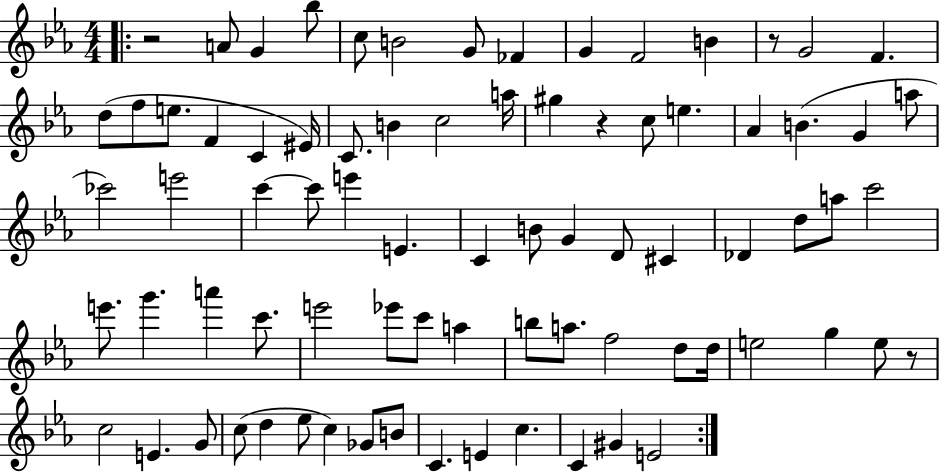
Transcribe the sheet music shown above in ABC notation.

X:1
T:
M:4/4
L:1/8
K:Eb
|: z4 =A G2 b | c =B4 G _F2 | G2 F4 =B2 | z G4 F3 |
(d f =e3/2 F2 C2 ^E/2) | C3/2 =B2 c4 =a/2 | ^g2 z2 c =e3 | A2 (=B3 G2 =a |
_c'4) =e'4 | c'2- c' =e'2 =E3 | C2 =B G2 D ^C2 | _D2 =d =a c'4 |
=e'3/2 g'3 =a'2 c'3/2 | =e'4 _e' c' =a2 | =b =a3/2 f4 d d/2 | =e4 g2 =e z |
c4 =E3 G | (c d2 e c2) _G =B | C3 =E2 c3 | C2 ^G2 =E4 :|